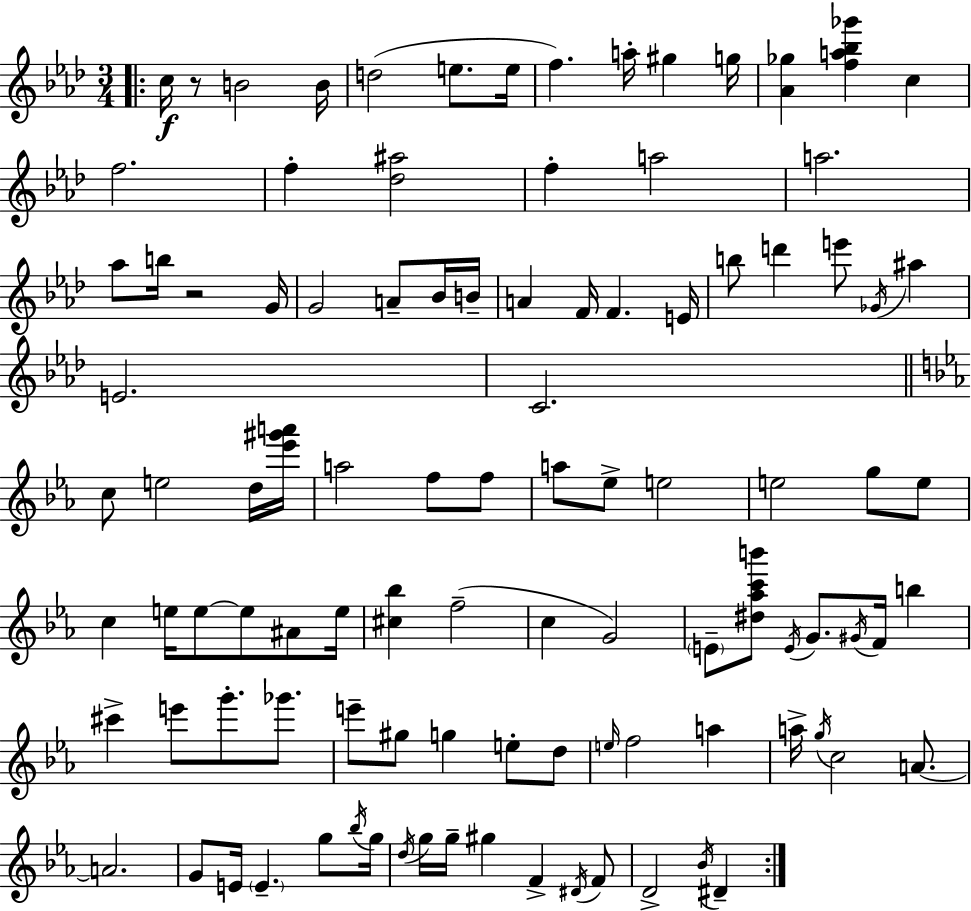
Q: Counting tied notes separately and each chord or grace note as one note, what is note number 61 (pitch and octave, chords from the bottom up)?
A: E4